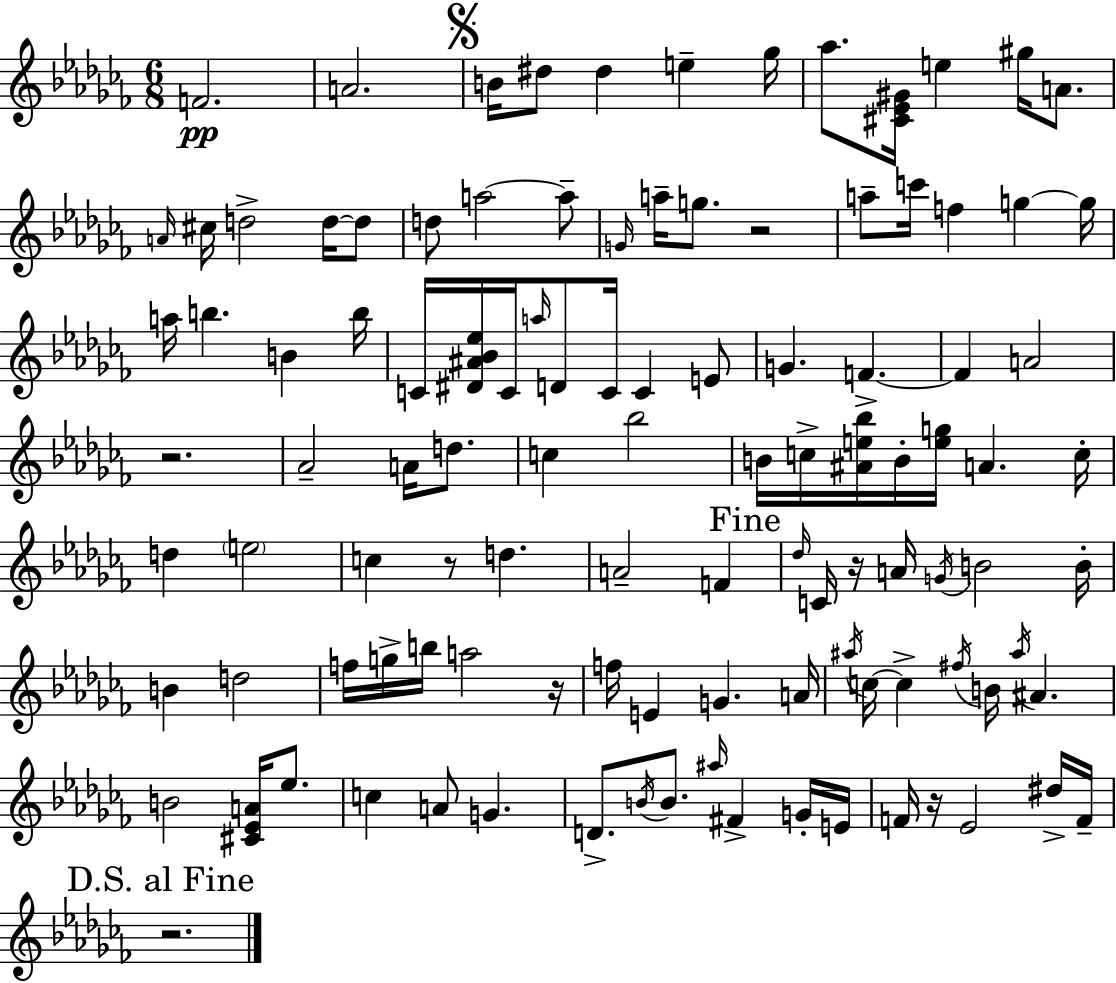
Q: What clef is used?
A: treble